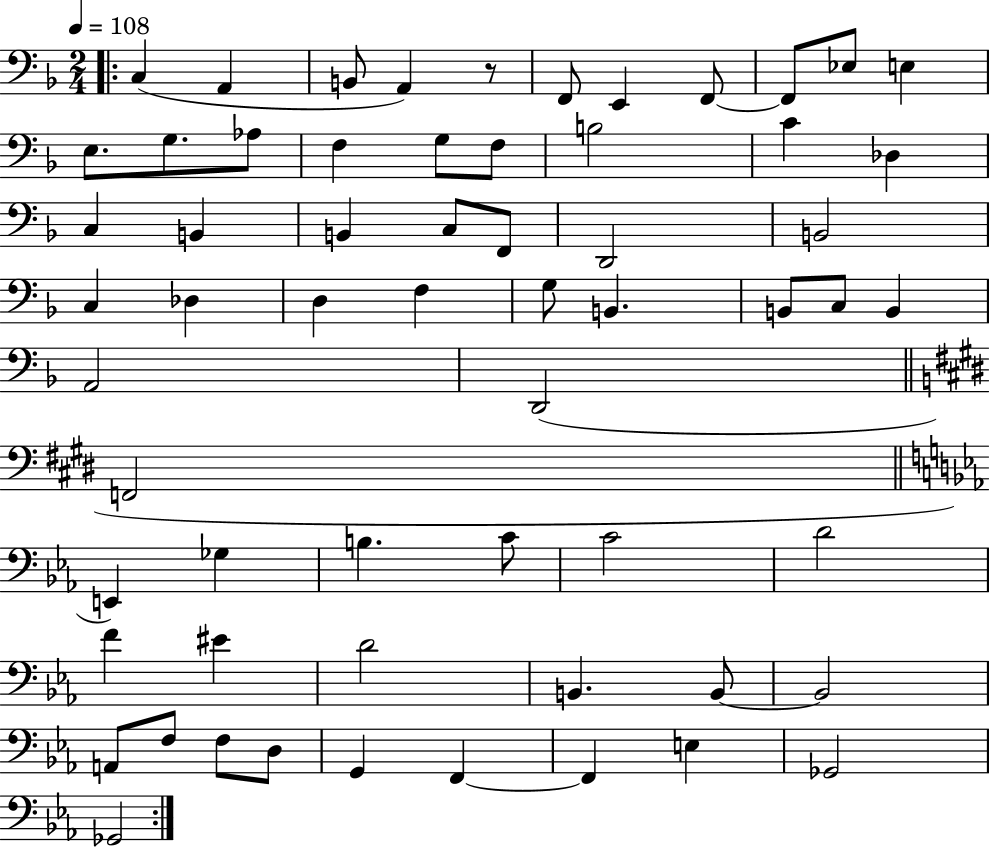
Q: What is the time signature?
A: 2/4